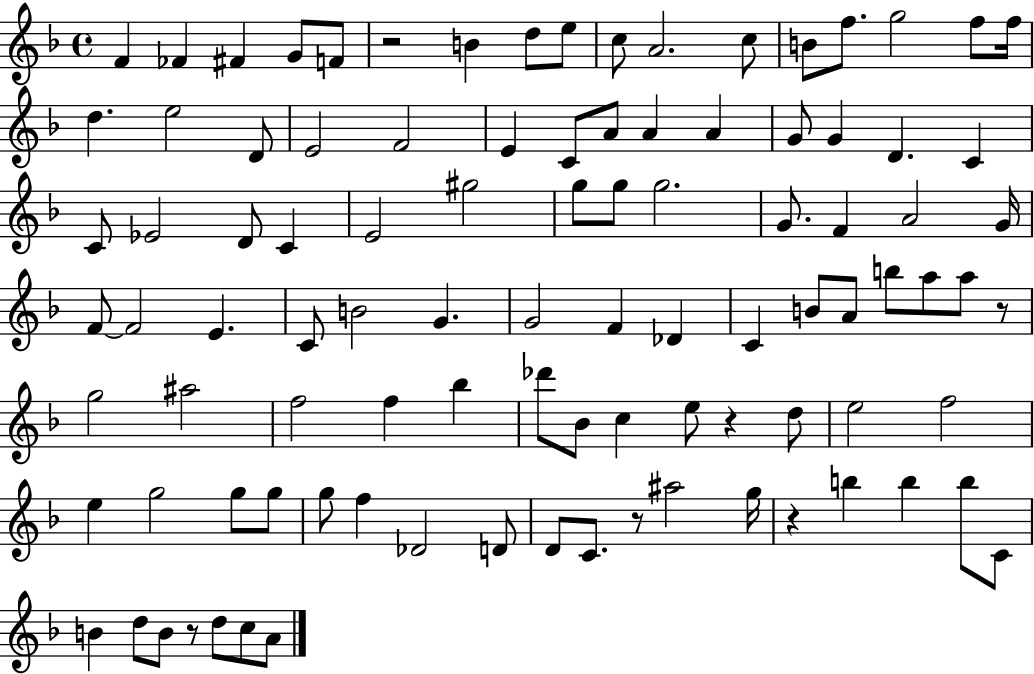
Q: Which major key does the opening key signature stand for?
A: F major